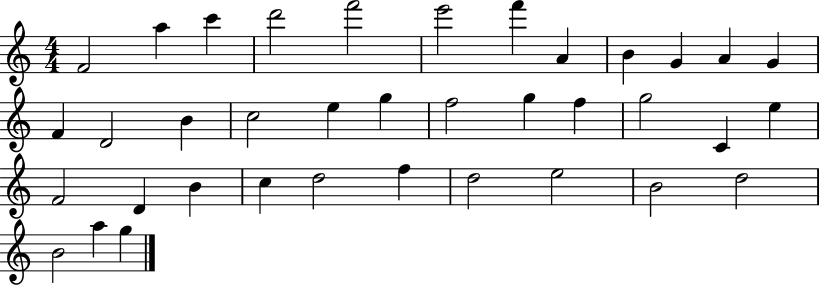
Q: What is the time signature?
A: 4/4